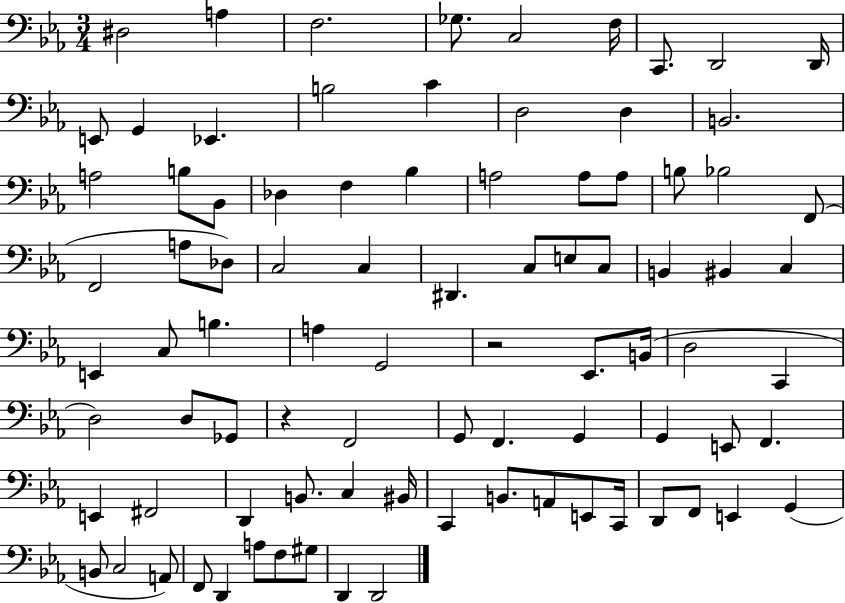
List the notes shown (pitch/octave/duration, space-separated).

D#3/h A3/q F3/h. Gb3/e. C3/h F3/s C2/e. D2/h D2/s E2/e G2/q Eb2/q. B3/h C4/q D3/h D3/q B2/h. A3/h B3/e Bb2/e Db3/q F3/q Bb3/q A3/h A3/e A3/e B3/e Bb3/h F2/e F2/h A3/e Db3/e C3/h C3/q D#2/q. C3/e E3/e C3/e B2/q B#2/q C3/q E2/q C3/e B3/q. A3/q G2/h R/h Eb2/e. B2/s D3/h C2/q D3/h D3/e Gb2/e R/q F2/h G2/e F2/q. G2/q G2/q E2/e F2/q. E2/q F#2/h D2/q B2/e. C3/q B#2/s C2/q B2/e. A2/e E2/e C2/s D2/e F2/e E2/q G2/q B2/e C3/h A2/e F2/e D2/q A3/e F3/e G#3/e D2/q D2/h